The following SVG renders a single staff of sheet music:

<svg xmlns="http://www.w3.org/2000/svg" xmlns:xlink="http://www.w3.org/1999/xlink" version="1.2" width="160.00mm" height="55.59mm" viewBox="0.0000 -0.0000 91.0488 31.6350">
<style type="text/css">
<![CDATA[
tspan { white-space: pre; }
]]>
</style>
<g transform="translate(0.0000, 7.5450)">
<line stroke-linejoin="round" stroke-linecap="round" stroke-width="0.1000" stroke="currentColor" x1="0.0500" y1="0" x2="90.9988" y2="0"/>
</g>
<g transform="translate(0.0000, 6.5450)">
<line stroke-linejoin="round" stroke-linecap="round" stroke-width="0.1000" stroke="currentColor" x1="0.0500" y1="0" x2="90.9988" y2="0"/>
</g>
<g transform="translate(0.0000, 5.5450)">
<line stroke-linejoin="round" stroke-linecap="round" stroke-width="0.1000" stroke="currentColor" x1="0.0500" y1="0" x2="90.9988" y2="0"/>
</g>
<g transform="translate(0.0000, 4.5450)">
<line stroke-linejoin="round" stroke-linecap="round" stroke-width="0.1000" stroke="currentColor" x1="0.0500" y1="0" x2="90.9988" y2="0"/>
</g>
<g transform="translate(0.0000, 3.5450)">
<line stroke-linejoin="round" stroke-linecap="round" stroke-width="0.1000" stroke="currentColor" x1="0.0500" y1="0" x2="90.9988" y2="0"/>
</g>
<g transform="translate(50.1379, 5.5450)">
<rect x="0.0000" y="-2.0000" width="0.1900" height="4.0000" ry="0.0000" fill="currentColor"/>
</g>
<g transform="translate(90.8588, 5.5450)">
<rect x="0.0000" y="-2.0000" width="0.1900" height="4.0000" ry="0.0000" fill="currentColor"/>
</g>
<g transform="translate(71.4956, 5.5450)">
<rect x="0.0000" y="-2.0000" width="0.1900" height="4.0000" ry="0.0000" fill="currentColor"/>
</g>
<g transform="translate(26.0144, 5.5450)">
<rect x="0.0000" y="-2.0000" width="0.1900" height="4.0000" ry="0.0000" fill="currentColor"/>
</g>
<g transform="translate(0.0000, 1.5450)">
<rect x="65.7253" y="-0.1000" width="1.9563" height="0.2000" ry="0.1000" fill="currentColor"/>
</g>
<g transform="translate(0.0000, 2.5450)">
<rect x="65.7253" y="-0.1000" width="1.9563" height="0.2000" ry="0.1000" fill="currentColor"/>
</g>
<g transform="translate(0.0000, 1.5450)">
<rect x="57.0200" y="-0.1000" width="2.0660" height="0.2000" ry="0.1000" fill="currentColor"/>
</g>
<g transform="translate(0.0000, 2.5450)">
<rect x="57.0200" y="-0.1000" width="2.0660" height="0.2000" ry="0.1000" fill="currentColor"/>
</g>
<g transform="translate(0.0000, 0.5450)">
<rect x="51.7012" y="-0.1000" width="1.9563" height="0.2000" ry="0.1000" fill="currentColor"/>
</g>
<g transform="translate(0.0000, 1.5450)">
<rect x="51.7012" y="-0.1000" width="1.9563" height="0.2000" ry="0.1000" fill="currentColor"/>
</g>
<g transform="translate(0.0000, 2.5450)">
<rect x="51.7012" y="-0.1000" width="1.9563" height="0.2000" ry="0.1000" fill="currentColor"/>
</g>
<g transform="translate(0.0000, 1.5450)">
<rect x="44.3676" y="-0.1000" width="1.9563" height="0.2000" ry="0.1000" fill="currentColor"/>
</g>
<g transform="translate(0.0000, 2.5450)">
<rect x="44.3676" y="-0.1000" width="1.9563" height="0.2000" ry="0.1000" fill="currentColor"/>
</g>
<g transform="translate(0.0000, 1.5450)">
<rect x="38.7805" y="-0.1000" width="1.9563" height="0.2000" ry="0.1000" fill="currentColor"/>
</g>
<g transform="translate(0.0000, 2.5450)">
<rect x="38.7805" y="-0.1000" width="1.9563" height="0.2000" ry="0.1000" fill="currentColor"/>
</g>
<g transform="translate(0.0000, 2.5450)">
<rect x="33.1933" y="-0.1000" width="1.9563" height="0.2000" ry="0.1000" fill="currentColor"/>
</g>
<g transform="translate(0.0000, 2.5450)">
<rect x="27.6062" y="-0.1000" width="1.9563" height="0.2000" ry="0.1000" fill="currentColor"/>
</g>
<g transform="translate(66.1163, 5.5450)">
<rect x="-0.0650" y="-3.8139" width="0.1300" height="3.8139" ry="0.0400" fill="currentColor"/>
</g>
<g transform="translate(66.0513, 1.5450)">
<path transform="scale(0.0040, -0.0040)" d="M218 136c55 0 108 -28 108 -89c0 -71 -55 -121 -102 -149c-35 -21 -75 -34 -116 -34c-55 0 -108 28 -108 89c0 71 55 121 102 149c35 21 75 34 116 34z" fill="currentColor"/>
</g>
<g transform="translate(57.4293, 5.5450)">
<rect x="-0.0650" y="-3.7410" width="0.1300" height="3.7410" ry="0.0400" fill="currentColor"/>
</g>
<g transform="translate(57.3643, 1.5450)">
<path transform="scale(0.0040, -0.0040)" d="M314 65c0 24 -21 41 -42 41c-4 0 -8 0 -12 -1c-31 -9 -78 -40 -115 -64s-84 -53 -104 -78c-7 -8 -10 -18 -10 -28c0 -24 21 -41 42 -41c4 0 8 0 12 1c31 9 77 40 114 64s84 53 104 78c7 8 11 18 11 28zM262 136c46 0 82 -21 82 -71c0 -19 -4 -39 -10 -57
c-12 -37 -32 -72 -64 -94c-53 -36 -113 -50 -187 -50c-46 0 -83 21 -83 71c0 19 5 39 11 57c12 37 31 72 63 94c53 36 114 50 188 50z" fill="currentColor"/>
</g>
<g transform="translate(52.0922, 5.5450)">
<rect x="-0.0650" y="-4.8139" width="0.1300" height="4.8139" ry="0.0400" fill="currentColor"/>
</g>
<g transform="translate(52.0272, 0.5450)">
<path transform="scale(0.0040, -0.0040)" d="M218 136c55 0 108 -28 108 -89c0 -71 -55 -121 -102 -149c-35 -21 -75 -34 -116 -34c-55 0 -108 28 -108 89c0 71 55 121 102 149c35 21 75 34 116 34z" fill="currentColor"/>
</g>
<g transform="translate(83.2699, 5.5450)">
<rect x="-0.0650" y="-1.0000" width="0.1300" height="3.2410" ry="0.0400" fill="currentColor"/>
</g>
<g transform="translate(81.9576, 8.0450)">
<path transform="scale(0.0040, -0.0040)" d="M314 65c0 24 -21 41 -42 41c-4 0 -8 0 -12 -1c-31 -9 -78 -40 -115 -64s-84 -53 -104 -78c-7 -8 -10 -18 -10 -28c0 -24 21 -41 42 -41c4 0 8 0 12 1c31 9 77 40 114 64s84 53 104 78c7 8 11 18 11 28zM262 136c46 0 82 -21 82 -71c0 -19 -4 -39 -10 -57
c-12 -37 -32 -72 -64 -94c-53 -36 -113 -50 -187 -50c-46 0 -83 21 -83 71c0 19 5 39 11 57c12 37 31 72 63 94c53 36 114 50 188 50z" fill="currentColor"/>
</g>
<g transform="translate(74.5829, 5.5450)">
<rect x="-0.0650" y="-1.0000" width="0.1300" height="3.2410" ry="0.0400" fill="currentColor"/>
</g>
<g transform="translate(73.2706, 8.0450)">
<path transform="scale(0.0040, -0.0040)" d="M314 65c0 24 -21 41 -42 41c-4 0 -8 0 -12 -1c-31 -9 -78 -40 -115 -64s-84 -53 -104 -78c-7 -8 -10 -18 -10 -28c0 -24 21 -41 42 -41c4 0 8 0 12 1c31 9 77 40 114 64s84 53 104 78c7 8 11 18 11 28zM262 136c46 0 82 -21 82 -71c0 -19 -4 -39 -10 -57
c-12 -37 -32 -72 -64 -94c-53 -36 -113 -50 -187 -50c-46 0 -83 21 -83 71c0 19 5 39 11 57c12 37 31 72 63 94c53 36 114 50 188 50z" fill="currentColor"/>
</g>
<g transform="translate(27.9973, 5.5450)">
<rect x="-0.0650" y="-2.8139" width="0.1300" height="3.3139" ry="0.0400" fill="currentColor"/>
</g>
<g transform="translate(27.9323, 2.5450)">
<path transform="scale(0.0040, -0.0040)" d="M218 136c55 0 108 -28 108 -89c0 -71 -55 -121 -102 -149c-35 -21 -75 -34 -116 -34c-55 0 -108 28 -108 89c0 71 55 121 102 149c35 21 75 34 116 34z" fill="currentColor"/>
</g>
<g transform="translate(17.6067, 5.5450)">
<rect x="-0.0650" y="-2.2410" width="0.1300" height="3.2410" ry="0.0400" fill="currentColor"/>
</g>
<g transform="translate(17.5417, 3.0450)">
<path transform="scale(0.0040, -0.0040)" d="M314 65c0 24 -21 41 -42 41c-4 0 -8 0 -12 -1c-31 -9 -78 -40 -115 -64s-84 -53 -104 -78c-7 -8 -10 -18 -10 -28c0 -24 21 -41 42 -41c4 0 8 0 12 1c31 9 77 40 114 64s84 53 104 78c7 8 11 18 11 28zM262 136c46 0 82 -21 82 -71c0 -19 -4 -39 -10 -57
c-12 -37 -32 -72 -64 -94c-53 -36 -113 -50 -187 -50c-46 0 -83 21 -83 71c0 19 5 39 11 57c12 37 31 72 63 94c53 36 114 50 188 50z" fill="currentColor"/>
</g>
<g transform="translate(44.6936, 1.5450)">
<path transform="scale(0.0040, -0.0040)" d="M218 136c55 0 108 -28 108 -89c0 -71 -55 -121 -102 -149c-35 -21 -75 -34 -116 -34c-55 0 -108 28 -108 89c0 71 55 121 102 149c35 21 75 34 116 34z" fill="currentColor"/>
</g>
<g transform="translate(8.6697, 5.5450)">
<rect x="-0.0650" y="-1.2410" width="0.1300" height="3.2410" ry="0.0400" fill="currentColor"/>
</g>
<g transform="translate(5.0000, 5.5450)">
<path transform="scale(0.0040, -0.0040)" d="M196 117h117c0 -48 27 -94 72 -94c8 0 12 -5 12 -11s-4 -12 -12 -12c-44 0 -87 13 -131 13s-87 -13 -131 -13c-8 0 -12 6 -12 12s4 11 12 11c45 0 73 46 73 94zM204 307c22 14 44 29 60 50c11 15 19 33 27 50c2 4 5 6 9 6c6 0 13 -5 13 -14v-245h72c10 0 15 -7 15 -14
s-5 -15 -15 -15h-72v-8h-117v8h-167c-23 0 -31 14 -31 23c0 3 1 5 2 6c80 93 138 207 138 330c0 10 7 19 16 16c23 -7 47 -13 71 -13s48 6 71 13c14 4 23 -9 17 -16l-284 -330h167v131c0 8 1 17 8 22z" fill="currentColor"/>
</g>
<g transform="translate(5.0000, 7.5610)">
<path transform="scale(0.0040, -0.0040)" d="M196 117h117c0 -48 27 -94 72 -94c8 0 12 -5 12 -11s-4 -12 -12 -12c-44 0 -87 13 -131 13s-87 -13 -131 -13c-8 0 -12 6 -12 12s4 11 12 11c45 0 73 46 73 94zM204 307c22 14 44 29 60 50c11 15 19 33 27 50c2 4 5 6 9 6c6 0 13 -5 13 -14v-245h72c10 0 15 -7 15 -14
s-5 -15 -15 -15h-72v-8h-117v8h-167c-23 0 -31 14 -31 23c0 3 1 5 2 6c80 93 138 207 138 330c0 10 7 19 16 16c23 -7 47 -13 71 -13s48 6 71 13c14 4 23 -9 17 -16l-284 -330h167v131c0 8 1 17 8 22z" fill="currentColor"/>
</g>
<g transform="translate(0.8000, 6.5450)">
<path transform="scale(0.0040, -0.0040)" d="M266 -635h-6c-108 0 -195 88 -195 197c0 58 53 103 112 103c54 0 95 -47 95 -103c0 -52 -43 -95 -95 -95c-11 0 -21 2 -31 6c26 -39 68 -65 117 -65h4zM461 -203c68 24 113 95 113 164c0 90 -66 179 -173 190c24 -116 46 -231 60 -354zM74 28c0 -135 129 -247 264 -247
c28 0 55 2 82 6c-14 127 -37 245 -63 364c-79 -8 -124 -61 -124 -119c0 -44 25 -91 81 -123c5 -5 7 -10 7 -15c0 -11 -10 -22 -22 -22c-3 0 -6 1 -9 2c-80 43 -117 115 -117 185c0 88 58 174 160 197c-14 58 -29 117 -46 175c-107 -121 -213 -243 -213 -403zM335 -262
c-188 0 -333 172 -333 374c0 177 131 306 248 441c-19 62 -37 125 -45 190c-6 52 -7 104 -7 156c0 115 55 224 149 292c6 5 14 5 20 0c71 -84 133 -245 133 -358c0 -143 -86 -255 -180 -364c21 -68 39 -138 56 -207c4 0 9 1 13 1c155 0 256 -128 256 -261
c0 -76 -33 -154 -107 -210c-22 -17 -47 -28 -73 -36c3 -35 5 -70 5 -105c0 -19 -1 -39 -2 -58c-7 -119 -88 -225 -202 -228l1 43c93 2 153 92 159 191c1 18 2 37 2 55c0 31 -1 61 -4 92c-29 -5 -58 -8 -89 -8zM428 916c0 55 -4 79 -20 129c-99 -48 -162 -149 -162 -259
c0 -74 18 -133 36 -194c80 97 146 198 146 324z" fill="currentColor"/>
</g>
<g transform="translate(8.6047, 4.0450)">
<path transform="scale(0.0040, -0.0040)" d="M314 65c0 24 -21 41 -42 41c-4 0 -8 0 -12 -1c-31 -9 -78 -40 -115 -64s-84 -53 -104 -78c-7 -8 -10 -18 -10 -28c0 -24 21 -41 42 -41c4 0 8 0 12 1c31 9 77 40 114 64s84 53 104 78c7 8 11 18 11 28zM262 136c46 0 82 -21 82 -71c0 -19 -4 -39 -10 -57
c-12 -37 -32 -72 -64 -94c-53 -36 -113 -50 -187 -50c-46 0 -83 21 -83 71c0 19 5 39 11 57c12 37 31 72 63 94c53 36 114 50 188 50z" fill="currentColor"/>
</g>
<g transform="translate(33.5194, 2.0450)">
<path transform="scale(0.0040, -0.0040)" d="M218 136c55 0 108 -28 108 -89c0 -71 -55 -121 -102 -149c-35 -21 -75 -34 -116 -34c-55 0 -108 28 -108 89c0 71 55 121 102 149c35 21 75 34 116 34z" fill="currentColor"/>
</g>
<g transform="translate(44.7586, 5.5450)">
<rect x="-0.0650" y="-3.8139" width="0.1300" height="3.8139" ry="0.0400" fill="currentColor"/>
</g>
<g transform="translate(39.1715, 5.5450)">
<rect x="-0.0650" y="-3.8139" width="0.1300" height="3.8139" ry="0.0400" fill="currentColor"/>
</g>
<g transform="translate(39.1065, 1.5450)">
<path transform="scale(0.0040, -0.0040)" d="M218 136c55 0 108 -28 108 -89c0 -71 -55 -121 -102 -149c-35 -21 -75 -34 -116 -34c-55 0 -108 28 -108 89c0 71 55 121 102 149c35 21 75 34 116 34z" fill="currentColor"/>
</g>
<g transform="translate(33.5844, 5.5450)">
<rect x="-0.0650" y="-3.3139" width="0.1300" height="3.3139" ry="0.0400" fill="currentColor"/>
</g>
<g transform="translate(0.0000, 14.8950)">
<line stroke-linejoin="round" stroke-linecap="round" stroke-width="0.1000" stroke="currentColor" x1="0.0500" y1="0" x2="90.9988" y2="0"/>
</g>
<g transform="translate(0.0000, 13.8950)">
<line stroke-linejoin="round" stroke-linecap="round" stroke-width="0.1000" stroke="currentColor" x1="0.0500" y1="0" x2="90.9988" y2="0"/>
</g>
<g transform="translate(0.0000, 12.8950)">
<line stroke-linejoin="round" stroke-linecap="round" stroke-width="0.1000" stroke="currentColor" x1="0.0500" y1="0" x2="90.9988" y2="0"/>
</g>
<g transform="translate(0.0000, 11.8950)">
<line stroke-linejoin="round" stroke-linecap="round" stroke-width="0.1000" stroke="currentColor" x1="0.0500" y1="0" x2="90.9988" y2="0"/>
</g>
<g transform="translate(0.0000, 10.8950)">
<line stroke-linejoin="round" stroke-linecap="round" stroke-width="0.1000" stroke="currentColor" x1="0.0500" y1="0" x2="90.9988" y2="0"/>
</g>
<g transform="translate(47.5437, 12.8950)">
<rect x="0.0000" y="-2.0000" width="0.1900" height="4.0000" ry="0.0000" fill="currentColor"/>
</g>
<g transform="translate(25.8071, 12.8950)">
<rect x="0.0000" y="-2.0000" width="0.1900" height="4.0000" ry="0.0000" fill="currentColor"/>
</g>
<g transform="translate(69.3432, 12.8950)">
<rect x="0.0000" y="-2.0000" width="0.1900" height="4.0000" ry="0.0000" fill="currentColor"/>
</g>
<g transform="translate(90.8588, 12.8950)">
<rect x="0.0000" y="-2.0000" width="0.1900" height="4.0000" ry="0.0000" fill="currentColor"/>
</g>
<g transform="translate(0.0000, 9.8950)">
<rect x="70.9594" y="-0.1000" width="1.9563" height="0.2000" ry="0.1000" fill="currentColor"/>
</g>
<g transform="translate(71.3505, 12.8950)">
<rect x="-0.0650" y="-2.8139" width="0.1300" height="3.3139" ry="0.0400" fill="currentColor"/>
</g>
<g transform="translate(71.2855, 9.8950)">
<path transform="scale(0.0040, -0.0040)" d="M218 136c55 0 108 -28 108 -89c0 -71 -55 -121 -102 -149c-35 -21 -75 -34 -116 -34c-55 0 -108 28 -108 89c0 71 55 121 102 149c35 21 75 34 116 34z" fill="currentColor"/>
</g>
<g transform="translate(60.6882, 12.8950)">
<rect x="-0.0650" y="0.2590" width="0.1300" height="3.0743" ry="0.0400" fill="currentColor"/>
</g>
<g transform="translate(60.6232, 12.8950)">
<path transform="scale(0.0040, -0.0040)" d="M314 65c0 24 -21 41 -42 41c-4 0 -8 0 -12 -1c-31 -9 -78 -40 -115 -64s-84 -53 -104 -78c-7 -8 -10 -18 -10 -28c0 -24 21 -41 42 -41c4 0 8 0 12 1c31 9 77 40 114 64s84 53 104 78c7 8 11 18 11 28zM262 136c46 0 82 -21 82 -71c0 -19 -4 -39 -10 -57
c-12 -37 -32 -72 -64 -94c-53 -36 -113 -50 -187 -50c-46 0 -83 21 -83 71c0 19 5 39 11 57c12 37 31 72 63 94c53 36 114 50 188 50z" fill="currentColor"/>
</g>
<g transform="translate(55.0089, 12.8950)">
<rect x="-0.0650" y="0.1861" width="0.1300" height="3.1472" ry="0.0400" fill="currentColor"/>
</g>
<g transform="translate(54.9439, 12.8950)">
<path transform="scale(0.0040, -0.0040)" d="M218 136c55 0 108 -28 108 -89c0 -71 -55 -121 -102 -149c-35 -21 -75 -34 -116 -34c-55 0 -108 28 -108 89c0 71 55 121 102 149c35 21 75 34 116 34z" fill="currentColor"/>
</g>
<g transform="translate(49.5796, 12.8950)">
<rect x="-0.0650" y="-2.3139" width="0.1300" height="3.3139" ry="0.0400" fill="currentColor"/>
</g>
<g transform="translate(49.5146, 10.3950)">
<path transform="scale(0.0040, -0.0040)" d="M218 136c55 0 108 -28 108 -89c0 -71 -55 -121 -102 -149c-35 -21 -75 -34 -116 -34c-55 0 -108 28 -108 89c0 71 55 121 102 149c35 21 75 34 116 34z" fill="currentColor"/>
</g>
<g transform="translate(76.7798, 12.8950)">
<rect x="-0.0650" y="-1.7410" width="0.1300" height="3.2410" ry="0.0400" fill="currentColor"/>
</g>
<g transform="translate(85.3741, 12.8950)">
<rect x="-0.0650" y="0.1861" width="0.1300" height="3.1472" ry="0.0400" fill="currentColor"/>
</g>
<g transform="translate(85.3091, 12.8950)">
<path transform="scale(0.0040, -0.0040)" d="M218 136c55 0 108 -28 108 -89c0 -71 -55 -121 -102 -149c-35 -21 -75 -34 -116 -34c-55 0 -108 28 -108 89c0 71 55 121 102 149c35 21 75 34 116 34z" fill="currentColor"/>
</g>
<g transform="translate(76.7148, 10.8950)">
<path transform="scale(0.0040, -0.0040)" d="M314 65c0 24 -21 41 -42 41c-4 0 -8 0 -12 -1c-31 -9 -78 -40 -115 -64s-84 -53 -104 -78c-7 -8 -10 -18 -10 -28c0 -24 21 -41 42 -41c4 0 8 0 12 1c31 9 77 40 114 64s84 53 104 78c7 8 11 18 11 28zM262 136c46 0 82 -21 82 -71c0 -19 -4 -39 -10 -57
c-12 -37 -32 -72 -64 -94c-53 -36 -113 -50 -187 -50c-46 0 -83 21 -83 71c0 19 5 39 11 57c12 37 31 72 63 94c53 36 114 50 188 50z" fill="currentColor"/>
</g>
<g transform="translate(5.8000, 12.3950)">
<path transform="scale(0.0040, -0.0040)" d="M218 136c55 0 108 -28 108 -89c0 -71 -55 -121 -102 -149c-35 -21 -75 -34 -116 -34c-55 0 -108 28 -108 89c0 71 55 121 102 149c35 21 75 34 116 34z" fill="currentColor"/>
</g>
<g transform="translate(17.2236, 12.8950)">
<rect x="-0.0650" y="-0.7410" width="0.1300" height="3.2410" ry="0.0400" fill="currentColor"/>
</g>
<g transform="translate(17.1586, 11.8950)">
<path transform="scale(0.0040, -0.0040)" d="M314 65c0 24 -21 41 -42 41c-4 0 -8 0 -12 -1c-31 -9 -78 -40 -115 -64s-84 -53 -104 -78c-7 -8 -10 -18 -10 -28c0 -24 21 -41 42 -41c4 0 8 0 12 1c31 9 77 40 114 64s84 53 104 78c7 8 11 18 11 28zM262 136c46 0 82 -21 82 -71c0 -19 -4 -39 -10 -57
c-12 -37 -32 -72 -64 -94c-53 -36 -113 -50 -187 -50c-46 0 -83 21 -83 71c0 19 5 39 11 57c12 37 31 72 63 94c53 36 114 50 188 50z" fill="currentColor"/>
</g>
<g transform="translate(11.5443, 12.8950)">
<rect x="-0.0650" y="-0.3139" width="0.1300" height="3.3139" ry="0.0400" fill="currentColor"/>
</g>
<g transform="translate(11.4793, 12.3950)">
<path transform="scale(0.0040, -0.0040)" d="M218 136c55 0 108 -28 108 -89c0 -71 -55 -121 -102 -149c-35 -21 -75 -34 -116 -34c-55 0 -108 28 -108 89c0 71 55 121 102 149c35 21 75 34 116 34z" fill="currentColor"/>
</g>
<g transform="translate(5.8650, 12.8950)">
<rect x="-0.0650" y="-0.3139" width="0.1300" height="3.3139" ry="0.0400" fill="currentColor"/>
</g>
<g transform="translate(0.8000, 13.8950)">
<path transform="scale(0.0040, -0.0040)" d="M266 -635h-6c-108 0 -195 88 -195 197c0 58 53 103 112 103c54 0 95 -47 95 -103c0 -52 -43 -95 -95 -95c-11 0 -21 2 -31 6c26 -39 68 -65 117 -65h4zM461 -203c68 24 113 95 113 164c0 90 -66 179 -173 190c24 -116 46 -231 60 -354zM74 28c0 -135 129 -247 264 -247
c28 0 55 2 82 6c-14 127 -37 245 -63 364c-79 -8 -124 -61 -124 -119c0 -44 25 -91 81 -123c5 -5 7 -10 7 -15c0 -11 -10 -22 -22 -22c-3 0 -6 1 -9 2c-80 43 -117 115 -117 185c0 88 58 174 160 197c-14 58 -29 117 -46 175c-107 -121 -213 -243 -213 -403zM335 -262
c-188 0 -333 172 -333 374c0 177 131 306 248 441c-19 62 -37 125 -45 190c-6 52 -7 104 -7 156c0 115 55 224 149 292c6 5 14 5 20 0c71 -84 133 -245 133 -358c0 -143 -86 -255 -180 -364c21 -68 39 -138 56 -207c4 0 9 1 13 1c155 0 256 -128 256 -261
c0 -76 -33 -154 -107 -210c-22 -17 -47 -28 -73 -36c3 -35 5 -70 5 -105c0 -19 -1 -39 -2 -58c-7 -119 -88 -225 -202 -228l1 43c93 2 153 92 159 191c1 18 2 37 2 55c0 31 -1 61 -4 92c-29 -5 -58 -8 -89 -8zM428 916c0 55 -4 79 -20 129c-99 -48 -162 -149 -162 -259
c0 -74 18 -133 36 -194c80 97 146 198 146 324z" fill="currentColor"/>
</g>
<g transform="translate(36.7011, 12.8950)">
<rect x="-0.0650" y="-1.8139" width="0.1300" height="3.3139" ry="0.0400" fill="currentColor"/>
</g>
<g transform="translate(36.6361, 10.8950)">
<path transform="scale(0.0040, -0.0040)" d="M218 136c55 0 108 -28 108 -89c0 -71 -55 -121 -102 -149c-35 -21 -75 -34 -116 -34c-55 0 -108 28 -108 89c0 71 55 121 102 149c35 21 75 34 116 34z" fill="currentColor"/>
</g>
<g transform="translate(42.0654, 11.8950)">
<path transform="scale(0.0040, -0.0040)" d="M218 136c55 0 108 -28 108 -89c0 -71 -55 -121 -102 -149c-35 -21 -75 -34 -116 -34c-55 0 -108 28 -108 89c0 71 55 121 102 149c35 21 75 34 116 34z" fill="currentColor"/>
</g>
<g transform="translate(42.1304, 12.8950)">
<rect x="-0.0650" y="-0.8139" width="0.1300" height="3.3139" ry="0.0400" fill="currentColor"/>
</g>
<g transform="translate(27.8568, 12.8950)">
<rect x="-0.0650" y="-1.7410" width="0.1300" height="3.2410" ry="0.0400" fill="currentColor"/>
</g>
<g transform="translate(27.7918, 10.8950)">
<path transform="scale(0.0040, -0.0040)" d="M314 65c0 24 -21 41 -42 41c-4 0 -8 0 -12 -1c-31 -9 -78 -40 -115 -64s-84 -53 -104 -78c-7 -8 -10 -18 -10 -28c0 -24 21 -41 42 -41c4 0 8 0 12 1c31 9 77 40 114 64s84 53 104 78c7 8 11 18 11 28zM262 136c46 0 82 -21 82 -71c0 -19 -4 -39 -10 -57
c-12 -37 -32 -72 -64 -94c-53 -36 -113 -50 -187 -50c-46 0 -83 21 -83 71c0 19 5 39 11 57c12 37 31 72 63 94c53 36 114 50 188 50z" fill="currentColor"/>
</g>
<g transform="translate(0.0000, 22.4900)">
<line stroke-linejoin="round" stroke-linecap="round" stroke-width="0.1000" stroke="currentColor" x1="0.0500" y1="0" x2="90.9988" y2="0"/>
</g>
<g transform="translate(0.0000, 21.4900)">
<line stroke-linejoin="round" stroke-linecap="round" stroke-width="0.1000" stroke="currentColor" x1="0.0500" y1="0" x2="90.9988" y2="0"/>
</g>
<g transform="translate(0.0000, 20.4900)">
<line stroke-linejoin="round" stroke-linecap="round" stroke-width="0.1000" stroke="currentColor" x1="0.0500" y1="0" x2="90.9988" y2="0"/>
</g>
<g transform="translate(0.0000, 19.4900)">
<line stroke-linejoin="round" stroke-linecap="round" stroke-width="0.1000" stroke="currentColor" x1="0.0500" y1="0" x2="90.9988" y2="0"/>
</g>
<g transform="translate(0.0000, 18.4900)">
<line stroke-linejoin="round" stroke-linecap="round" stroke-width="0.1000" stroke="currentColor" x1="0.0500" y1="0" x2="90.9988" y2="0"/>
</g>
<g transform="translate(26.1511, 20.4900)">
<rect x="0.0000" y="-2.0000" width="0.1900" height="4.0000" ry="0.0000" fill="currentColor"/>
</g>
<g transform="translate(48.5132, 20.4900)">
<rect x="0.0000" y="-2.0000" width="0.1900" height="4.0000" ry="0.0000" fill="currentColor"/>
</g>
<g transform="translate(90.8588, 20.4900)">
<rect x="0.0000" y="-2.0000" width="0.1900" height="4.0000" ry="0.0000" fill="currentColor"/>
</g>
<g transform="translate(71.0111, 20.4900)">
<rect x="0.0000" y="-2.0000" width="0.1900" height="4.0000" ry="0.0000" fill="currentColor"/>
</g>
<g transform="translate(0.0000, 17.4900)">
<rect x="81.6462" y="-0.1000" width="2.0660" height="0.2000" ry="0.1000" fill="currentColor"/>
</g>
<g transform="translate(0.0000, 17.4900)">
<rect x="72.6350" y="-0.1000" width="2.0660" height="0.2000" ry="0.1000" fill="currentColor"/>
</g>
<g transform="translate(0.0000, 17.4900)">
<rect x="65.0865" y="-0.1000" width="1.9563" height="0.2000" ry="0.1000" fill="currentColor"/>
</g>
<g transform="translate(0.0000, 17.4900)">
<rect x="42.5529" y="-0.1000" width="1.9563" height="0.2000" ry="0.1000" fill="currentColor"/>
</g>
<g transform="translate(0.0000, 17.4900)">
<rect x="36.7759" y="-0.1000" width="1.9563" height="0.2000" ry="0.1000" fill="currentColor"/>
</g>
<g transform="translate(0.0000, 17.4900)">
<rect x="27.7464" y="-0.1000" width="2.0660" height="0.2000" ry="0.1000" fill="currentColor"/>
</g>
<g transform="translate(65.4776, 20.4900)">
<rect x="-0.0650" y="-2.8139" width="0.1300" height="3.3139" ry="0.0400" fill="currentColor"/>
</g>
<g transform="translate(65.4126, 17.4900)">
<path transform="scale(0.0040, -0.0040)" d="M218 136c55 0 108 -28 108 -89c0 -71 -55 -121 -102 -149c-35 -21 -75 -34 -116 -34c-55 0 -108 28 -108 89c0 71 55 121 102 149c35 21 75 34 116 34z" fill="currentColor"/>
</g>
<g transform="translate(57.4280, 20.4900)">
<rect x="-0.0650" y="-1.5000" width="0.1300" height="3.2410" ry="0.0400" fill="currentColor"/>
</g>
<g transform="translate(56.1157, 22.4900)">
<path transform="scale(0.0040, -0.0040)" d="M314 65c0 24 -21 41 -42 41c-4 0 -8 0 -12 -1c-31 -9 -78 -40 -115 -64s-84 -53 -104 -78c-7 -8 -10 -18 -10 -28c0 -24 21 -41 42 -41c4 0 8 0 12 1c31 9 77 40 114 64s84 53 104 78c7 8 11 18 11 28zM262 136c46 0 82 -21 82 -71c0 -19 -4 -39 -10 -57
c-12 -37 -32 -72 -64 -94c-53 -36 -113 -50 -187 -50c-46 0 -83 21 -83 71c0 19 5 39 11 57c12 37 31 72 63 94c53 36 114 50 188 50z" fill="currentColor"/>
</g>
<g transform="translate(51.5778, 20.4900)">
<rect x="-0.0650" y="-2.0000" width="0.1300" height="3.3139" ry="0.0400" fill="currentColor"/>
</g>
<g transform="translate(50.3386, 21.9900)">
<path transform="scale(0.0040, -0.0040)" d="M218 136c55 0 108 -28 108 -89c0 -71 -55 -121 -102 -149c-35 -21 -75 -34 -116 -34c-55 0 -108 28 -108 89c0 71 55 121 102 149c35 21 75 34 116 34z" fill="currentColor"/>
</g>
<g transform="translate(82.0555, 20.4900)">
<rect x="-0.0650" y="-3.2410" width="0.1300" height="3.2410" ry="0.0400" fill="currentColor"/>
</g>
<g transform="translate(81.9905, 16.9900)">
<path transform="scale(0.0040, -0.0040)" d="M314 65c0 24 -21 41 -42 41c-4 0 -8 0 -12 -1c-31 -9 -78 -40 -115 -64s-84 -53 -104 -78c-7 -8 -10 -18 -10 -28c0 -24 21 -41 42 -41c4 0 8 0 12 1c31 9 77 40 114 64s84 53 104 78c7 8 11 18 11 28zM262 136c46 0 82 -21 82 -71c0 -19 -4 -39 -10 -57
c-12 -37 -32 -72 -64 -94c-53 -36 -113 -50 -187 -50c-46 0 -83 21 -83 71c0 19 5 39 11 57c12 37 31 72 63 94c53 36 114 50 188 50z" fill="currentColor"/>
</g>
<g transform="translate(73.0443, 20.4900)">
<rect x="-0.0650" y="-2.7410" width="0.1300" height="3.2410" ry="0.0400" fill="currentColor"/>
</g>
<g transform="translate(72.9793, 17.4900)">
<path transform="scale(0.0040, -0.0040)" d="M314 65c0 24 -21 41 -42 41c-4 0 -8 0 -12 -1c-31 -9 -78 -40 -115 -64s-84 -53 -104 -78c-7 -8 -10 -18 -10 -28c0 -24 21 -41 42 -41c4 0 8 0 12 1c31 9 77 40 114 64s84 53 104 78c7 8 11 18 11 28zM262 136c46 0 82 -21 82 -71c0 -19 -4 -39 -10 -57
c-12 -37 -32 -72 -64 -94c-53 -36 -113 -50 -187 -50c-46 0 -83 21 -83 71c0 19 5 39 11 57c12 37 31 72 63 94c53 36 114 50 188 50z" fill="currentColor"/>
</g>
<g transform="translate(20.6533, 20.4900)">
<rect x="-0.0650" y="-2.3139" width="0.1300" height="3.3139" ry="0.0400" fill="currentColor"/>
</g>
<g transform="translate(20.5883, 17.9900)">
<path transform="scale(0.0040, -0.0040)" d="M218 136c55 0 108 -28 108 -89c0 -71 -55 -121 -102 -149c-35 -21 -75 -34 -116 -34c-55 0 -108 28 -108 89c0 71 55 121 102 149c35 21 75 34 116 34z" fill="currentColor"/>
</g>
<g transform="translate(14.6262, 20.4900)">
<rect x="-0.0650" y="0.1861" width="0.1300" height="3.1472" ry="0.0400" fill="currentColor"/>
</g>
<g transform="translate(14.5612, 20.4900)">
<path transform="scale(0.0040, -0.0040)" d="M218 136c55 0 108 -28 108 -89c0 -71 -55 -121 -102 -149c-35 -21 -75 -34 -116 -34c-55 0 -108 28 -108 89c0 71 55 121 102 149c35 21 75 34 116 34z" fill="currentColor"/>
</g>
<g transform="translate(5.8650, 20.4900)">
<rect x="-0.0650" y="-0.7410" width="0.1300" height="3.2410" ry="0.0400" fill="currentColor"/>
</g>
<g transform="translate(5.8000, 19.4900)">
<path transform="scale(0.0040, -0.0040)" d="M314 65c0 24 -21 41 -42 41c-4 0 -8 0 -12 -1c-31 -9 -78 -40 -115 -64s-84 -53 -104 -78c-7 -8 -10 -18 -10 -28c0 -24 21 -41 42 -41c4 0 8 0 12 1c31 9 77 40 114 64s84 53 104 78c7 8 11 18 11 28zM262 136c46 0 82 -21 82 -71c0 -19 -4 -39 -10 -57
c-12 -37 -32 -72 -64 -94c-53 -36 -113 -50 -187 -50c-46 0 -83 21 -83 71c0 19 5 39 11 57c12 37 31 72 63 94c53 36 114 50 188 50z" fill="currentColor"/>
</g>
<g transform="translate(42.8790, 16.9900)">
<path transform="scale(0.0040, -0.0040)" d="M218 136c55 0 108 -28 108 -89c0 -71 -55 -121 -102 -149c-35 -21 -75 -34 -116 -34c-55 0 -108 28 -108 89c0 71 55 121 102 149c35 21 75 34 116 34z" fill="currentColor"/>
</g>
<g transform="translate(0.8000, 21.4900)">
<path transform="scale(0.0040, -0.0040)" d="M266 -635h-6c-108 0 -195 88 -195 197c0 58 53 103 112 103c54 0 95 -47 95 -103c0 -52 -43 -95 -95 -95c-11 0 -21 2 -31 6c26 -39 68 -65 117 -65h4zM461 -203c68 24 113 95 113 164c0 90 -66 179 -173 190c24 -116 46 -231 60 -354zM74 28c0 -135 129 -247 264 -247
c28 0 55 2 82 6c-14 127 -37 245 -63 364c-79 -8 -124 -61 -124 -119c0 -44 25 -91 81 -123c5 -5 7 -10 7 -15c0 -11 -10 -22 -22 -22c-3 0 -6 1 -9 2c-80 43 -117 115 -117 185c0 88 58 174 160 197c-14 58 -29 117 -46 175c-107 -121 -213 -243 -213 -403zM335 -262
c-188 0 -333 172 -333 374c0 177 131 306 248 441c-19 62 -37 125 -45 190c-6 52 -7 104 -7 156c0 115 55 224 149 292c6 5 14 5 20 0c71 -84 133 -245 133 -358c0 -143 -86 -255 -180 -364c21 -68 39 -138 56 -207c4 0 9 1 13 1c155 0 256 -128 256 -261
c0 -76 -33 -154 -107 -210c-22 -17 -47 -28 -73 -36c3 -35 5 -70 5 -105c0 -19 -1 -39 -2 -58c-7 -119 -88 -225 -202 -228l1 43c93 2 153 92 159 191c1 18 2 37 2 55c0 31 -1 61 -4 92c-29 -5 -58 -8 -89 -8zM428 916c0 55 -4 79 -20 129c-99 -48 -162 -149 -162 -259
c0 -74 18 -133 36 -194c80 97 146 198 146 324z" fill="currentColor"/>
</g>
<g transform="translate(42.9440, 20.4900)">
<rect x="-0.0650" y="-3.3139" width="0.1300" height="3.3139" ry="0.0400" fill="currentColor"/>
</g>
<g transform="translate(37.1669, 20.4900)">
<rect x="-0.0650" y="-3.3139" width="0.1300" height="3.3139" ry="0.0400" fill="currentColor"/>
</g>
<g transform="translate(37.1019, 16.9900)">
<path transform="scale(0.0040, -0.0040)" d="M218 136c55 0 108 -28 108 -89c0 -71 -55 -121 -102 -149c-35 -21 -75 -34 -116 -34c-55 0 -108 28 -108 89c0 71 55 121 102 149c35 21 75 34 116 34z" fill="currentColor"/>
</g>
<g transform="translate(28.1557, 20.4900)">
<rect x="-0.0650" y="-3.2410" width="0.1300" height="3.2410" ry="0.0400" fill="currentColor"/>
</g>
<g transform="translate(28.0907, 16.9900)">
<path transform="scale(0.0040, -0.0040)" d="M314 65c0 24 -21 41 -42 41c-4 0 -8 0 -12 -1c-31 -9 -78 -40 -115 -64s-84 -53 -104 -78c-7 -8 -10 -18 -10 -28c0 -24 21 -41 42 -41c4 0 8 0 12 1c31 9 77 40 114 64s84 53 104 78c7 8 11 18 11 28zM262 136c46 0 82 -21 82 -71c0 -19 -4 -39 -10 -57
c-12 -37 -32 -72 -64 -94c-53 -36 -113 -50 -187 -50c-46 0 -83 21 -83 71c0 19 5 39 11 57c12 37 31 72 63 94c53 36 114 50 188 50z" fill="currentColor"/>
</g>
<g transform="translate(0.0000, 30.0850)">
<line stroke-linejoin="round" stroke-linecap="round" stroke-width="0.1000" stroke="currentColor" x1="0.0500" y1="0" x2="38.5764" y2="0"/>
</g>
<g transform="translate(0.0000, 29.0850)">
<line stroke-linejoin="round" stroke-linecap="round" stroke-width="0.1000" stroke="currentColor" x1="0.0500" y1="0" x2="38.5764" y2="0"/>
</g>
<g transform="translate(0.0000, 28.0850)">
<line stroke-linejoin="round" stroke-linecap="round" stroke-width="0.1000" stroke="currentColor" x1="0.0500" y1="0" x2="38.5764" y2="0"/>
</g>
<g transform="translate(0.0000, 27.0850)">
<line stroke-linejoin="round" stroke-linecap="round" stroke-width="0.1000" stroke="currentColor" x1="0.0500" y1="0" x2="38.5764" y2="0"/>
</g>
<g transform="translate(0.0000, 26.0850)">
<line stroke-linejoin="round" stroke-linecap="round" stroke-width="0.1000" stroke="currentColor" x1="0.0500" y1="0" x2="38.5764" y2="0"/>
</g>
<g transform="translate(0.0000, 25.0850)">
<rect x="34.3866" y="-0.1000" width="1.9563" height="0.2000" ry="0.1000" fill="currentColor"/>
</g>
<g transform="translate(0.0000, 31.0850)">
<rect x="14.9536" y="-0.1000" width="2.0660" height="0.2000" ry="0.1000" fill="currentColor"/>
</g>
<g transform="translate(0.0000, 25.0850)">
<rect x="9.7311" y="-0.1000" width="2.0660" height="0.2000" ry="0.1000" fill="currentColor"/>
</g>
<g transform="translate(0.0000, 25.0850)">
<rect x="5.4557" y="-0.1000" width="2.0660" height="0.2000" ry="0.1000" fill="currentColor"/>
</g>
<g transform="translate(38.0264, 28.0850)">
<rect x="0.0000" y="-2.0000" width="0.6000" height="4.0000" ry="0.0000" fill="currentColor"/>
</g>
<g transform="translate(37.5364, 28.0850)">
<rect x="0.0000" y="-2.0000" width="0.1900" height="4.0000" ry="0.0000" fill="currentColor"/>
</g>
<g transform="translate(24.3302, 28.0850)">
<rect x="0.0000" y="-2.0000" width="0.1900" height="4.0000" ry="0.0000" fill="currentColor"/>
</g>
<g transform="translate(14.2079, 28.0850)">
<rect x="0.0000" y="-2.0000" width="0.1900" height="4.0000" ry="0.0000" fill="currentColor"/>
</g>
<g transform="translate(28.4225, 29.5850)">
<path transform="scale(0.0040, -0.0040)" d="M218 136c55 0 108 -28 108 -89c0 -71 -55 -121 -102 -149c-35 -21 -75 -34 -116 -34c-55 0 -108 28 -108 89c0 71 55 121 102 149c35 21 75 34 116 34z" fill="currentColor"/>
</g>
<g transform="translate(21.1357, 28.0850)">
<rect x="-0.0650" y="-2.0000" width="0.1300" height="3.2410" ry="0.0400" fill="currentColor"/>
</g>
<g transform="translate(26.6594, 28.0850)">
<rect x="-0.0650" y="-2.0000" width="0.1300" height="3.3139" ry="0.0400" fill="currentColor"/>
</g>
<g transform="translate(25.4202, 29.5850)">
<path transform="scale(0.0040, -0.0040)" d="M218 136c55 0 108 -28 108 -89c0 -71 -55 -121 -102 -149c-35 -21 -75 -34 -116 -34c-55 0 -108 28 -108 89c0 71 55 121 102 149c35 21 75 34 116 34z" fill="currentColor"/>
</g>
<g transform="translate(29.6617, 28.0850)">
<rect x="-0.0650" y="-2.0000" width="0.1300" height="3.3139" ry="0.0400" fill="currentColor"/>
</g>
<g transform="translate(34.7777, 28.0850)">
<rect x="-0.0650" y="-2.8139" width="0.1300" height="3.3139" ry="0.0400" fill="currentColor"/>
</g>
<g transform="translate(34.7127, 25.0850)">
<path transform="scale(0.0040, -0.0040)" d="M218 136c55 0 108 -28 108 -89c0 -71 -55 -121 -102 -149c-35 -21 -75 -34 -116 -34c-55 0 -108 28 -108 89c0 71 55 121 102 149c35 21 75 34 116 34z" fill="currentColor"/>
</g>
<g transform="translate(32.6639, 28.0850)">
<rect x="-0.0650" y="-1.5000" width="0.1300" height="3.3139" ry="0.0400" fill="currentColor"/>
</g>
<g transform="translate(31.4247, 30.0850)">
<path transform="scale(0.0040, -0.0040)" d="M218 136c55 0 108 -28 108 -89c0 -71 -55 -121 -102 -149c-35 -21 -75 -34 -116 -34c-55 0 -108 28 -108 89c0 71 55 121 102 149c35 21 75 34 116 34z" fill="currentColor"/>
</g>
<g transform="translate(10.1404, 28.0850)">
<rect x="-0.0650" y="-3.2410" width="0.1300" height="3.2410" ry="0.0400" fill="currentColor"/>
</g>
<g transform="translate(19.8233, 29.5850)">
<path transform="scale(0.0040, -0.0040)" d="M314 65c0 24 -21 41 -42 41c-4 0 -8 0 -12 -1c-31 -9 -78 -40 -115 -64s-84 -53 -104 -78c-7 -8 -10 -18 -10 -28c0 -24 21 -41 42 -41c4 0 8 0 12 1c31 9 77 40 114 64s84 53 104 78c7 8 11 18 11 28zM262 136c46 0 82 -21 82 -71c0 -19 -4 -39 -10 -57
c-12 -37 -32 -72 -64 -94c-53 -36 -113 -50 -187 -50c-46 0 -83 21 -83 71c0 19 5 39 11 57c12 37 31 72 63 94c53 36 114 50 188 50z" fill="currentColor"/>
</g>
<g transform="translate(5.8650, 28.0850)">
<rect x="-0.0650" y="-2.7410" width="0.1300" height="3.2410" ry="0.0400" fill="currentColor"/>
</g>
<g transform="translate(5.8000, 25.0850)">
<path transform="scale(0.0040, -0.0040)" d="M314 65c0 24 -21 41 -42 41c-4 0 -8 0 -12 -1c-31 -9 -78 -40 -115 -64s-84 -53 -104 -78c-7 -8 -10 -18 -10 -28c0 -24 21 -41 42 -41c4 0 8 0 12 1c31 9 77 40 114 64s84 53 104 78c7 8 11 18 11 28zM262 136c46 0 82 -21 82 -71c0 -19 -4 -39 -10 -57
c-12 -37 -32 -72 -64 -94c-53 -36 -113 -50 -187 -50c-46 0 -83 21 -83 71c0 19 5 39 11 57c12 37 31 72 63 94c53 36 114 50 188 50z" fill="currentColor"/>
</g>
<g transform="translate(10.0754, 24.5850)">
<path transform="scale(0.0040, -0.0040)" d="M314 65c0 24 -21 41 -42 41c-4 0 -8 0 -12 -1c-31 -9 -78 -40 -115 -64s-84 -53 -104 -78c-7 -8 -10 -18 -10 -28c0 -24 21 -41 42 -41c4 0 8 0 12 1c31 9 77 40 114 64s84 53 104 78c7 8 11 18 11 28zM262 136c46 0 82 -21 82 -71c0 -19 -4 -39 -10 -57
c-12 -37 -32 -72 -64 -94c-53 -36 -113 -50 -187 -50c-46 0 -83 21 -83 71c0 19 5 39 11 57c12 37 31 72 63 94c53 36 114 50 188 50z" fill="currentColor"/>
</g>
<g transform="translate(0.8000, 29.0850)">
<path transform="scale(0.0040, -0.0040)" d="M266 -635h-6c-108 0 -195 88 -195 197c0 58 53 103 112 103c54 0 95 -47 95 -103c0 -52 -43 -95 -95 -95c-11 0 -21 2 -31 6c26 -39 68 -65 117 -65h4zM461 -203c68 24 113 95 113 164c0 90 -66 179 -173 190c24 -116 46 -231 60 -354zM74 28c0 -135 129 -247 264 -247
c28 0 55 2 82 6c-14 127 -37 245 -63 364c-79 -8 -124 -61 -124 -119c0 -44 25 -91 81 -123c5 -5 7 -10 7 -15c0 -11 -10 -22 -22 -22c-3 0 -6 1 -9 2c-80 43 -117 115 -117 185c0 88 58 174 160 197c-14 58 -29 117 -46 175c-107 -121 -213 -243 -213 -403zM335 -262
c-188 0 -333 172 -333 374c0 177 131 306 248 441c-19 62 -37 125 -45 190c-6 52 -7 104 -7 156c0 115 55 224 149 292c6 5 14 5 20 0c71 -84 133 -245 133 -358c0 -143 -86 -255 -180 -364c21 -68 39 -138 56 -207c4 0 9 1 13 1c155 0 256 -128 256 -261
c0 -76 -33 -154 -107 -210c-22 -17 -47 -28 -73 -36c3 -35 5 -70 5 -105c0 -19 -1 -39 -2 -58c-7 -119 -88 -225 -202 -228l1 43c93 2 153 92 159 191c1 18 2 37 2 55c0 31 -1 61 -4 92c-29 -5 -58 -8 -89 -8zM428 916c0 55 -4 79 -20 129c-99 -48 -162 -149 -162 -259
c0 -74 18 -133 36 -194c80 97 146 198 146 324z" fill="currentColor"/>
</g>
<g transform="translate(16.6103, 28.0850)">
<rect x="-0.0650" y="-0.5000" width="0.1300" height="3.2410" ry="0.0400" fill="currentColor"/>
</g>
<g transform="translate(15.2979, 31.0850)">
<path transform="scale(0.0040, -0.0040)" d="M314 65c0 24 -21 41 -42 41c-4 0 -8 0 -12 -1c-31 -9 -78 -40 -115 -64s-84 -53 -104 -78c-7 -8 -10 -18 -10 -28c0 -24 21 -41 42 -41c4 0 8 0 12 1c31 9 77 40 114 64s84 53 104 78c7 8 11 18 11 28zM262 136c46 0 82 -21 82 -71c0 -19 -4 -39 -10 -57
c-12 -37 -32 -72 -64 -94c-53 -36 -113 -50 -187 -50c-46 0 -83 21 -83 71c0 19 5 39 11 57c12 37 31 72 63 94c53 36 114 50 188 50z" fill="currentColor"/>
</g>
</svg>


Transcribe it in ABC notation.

X:1
T:
M:4/4
L:1/8
K:C
e4 g4 | a2 b2 c'2 c'2 | e'2 c'4 c'2 | D4 D4 |
c2 c2 d4 | f4 f2 d2 | g2 B2 B4 | a2 f4 B2 |
d4 B2 g2 | b4 b2 b2 | F2 E4 a2 | a4 b4 |
a4 b4 | C4 F4 | F2 F2 E2 a2 |]